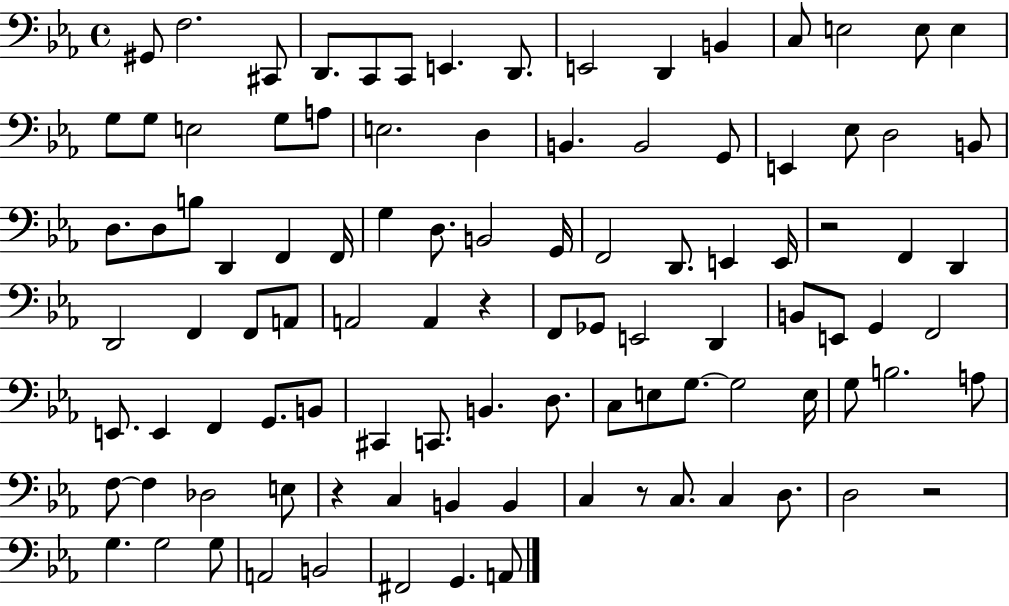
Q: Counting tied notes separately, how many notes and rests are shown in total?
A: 101